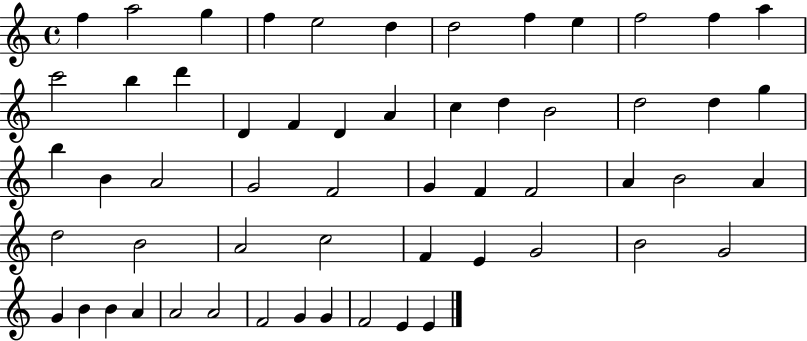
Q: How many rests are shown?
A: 0